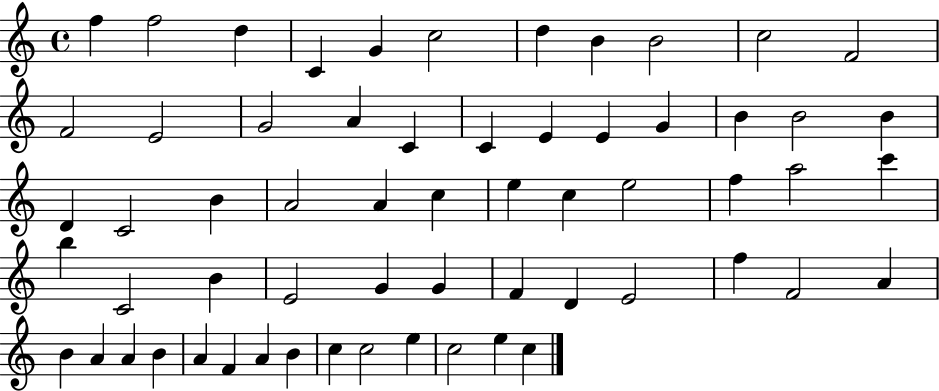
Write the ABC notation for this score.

X:1
T:
M:C
L:1/8
K:C
f2 f4 d2 | C2 G2 c4 | d2 B2 B4 | c4 F4 |
F4 E4 | G4 A2 C2 | C2 E2 E2 G2 | B2 B4 B2 |
D2 C4 B2 | A4 A2 c2 | e2 c2 e4 | f2 a4 c'2 |
b2 C4 B2 | E4 G2 G2 | F2 D2 E4 | f2 F4 A2 |
B2 A2 A2 B2 | A2 F2 A2 B2 | c2 c4 e2 | c4 e2 c2 |]